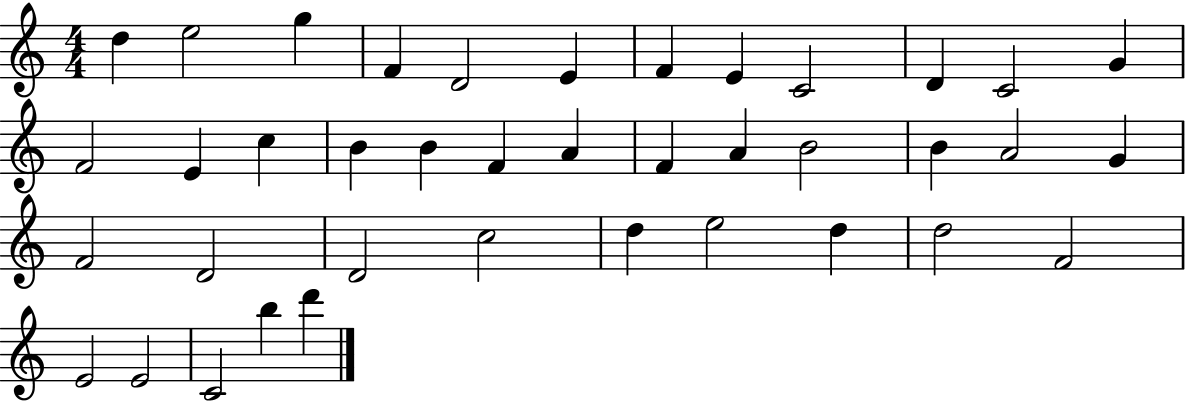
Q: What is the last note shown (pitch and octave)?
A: D6